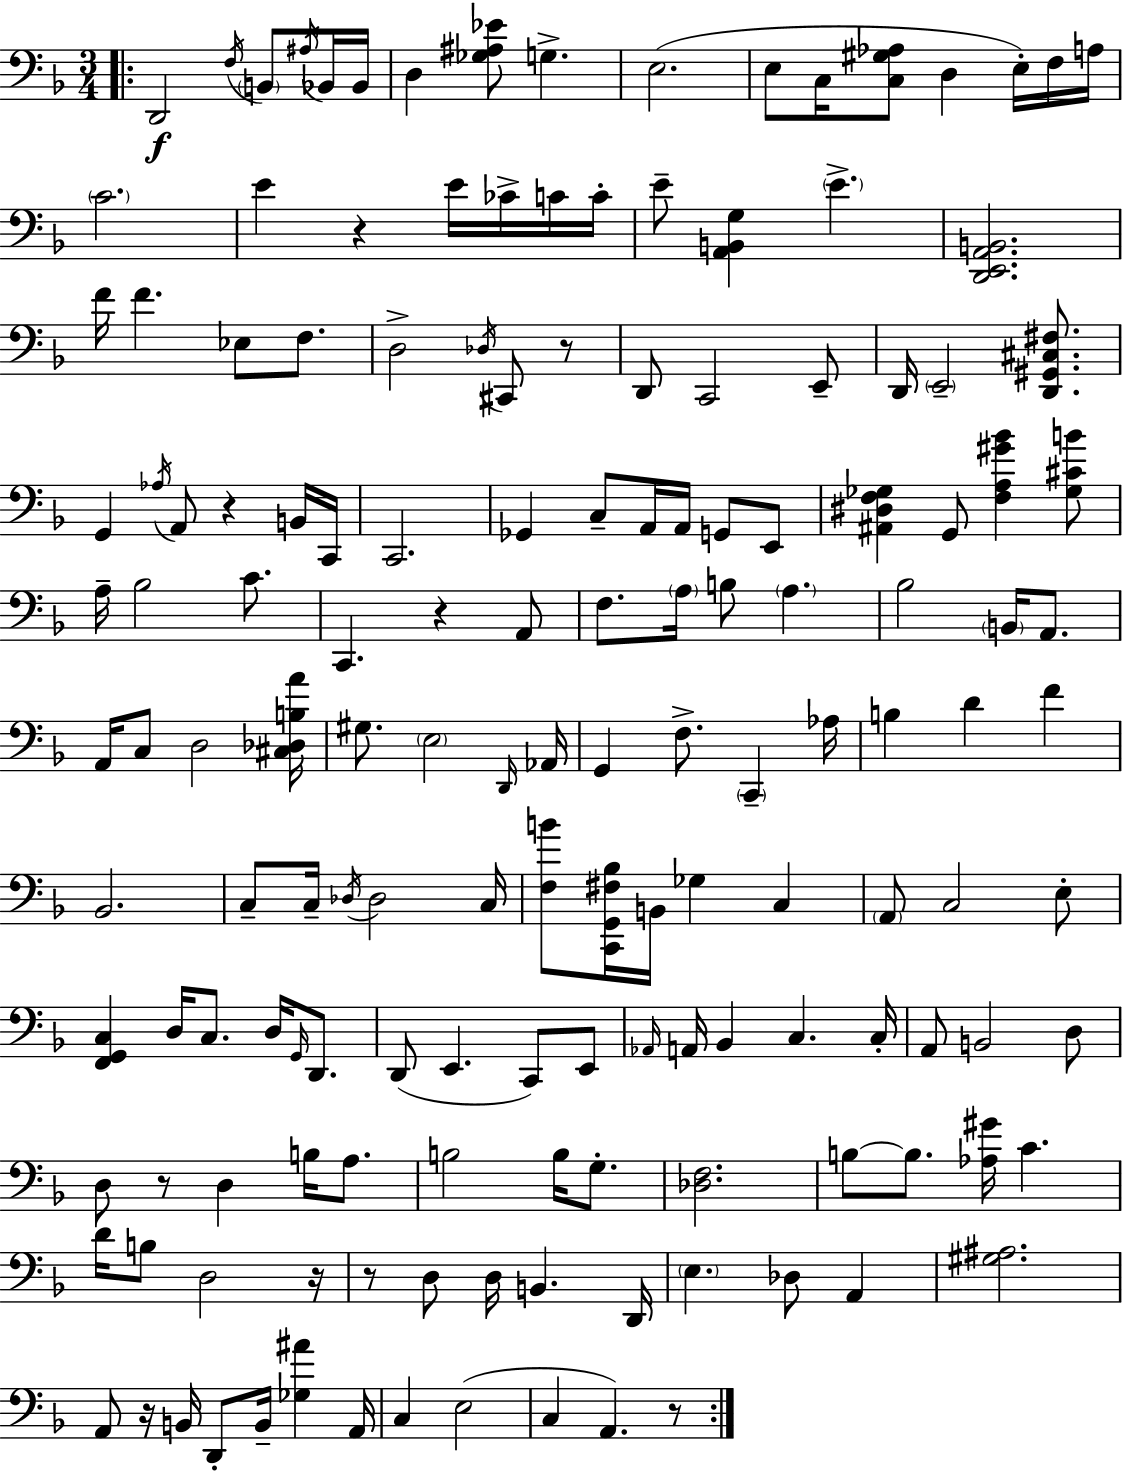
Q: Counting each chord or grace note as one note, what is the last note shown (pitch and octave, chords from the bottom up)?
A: A2